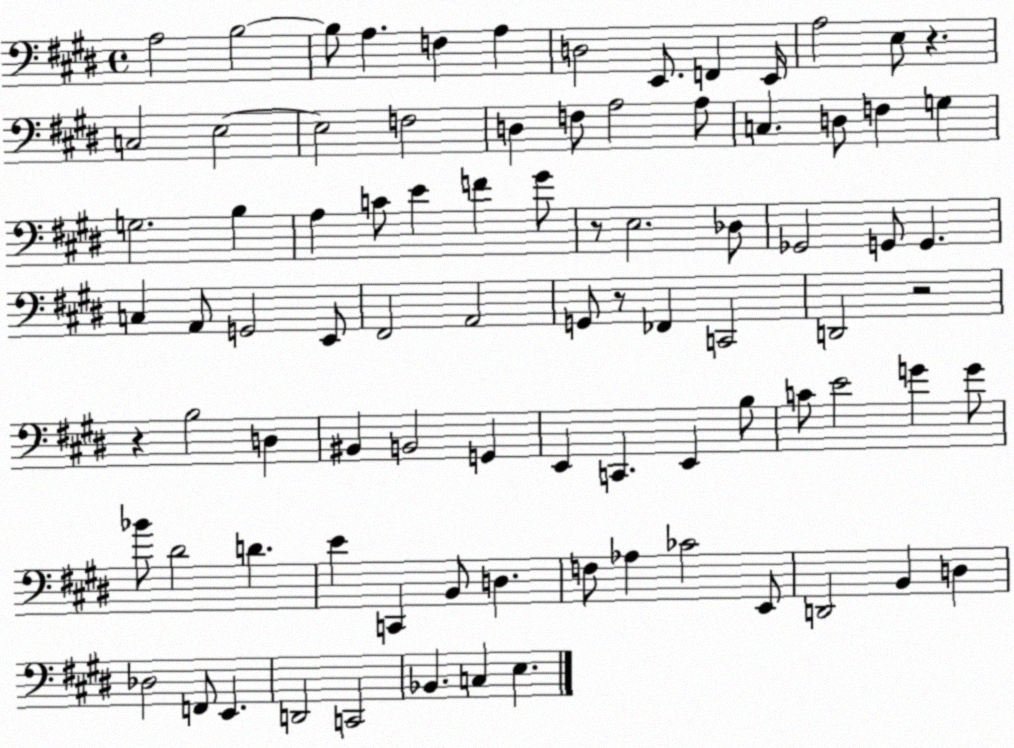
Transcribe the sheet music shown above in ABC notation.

X:1
T:
M:C
L:1/8
K:E clef=bass
A,4 B,4- | B, A,3 =F,2 A,2 | =D,4 E,,3/2 =F,,2 E,,/2 | A,4 E, z3 |
=C,4 E,4- | E,4 =F,4 | =D,2 =F, A,4 A, | =C,3 =D, =F,2 =G,2 |
=G,6 B,2 | A,2 =C E2 =F2 G | z E,6 _D, | _G,,4 =G,, =G,,3 |
=C,2 A,, =G,,4 E,, | F,,4 A,,4 | =G,, z _F,,2 =C,,4 | =D,,4 z4 |
z2 B,4 =D,2 | ^B,,2 =B,,4 =G,,2 | E,,2 =C,,3 E,,2 B, | =C E4 =G2 =G |
_B D4 =D3 | E2 =C,,2 B,, =D,3 | =F, _A,2 _C4 E,, | =D,,4 B,,2 =D,2 |
_D,4 =F,, E,,3 | =D,,4 =C,,4 | _B,,3 =C,2 E,3 |]